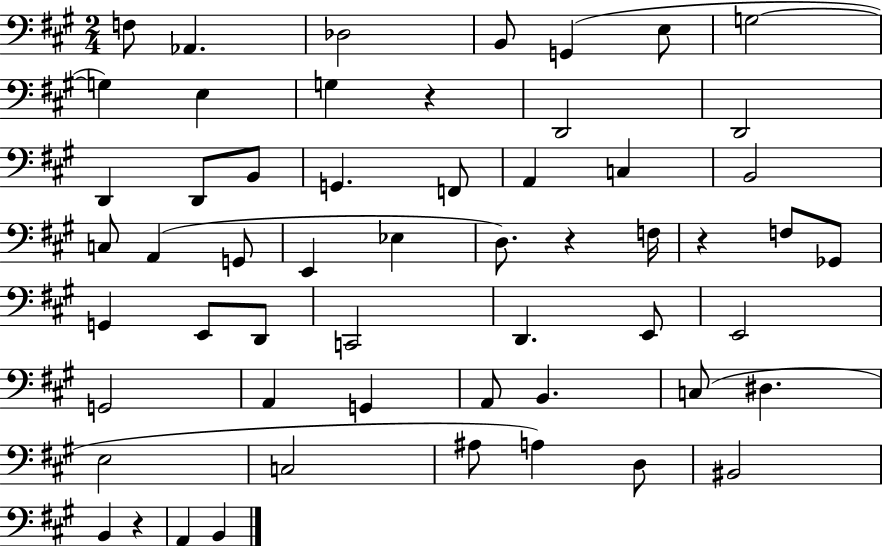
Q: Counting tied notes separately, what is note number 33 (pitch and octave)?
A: C2